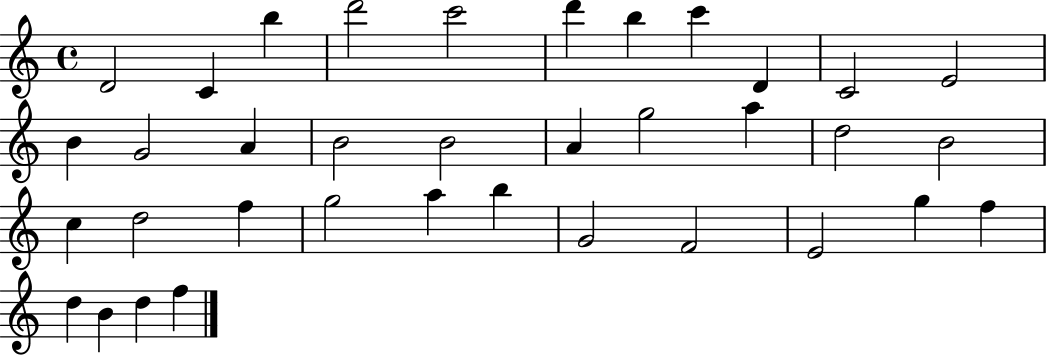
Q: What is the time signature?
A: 4/4